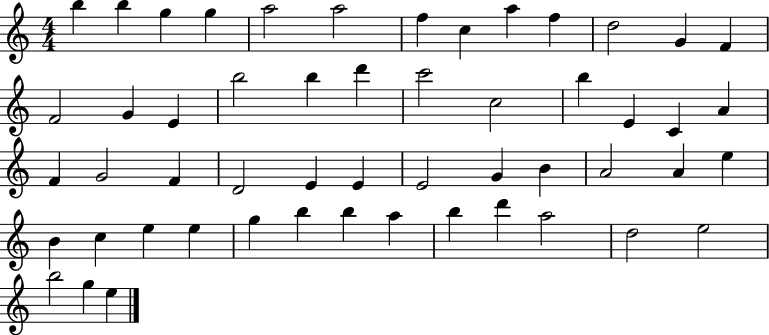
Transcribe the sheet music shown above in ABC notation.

X:1
T:
M:4/4
L:1/8
K:C
b2 b2 g2 g2 | a4 a4 | f2 c2 a2 f2 | d4 G2 F2 |
F4 G2 E2 | b4 b2 d'2 | c'4 c4 | b2 E2 C2 A2 |
F2 G4 F2 | D4 E2 E2 | E4 G2 B2 | A4 A2 e2 |
B2 c2 e2 e2 | g2 b2 b2 a2 | b2 d'2 a4 | d4 e4 |
b4 g2 e2 |]